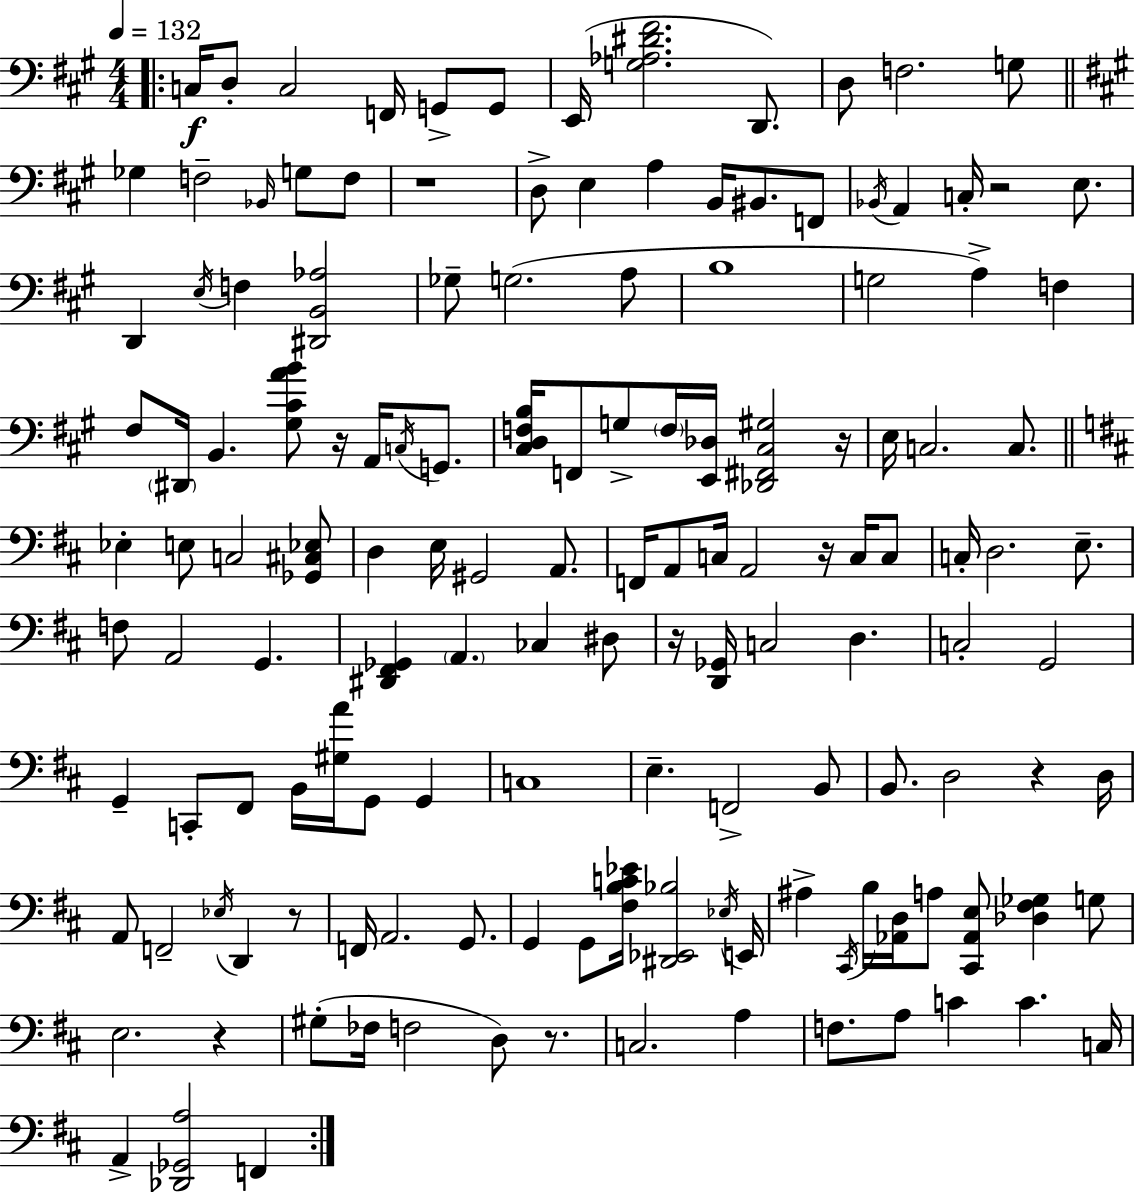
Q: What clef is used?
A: bass